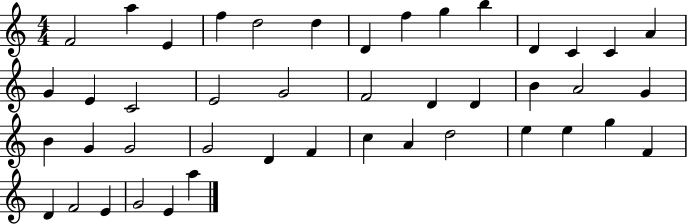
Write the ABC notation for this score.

X:1
T:
M:4/4
L:1/8
K:C
F4 a2 E2 | f2 d4 d2 | D2 f2 g2 b2 | D2 C2 C2 A2 |
G2 E2 C4 | E4 G4 | F4 D2 D2 | B2 A4 G2 |
B2 G2 G4 | G4 D2 F2 | c2 A2 d4 | e2 e2 g2 F2 |
D2 F4 E2 | G4 E2 a2 |]